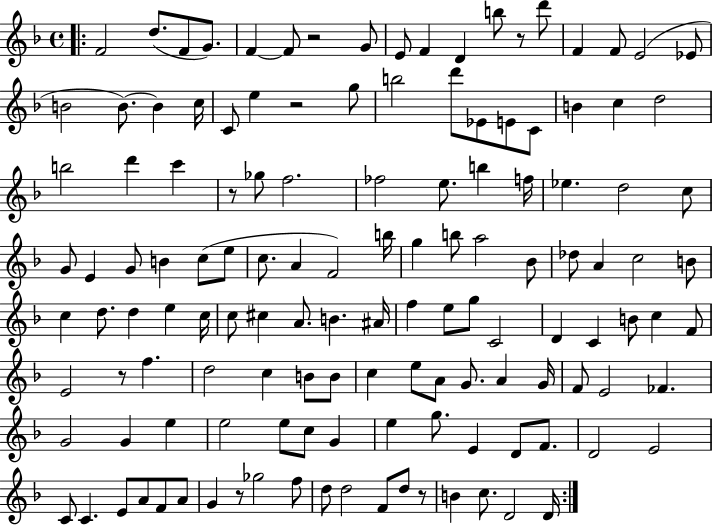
F4/h D5/e. F4/e G4/e. F4/q F4/e R/h G4/e E4/e F4/q D4/q B5/e R/e D6/e F4/q F4/e E4/h Eb4/e B4/h B4/e. B4/q C5/s C4/e E5/q R/h G5/e B5/h D6/e Eb4/e E4/e C4/e B4/q C5/q D5/h B5/h D6/q C6/q R/e Gb5/e F5/h. Fb5/h E5/e. B5/q F5/s Eb5/q. D5/h C5/e G4/e E4/q G4/e B4/q C5/e E5/e C5/e. A4/q F4/h B5/s G5/q B5/e A5/h Bb4/e Db5/e A4/q C5/h B4/e C5/q D5/e. D5/q E5/q C5/s C5/e C#5/q A4/e. B4/q. A#4/s F5/q E5/e G5/e C4/h D4/q C4/q B4/e C5/q F4/e E4/h R/e F5/q. D5/h C5/q B4/e B4/e C5/q E5/e A4/e G4/e. A4/q G4/s F4/e E4/h Fb4/q. G4/h G4/q E5/q E5/h E5/e C5/e G4/q E5/q G5/e. E4/q D4/e F4/e. D4/h E4/h C4/e C4/q. E4/e A4/e F4/e A4/e G4/q R/e Gb5/h F5/e D5/e D5/h F4/e D5/e R/e B4/q C5/e. D4/h D4/s